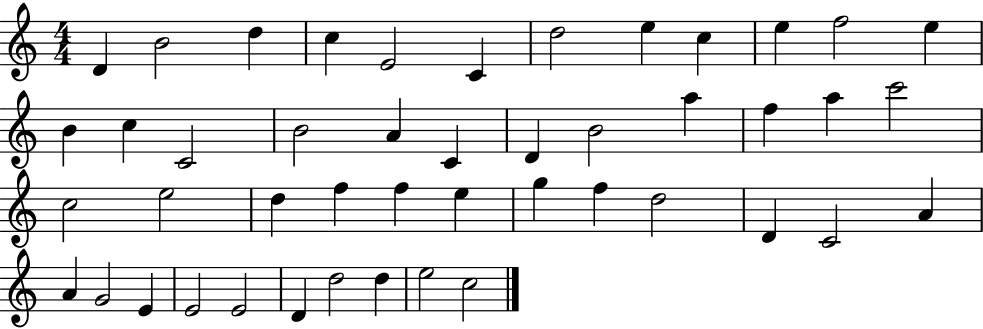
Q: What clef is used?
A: treble